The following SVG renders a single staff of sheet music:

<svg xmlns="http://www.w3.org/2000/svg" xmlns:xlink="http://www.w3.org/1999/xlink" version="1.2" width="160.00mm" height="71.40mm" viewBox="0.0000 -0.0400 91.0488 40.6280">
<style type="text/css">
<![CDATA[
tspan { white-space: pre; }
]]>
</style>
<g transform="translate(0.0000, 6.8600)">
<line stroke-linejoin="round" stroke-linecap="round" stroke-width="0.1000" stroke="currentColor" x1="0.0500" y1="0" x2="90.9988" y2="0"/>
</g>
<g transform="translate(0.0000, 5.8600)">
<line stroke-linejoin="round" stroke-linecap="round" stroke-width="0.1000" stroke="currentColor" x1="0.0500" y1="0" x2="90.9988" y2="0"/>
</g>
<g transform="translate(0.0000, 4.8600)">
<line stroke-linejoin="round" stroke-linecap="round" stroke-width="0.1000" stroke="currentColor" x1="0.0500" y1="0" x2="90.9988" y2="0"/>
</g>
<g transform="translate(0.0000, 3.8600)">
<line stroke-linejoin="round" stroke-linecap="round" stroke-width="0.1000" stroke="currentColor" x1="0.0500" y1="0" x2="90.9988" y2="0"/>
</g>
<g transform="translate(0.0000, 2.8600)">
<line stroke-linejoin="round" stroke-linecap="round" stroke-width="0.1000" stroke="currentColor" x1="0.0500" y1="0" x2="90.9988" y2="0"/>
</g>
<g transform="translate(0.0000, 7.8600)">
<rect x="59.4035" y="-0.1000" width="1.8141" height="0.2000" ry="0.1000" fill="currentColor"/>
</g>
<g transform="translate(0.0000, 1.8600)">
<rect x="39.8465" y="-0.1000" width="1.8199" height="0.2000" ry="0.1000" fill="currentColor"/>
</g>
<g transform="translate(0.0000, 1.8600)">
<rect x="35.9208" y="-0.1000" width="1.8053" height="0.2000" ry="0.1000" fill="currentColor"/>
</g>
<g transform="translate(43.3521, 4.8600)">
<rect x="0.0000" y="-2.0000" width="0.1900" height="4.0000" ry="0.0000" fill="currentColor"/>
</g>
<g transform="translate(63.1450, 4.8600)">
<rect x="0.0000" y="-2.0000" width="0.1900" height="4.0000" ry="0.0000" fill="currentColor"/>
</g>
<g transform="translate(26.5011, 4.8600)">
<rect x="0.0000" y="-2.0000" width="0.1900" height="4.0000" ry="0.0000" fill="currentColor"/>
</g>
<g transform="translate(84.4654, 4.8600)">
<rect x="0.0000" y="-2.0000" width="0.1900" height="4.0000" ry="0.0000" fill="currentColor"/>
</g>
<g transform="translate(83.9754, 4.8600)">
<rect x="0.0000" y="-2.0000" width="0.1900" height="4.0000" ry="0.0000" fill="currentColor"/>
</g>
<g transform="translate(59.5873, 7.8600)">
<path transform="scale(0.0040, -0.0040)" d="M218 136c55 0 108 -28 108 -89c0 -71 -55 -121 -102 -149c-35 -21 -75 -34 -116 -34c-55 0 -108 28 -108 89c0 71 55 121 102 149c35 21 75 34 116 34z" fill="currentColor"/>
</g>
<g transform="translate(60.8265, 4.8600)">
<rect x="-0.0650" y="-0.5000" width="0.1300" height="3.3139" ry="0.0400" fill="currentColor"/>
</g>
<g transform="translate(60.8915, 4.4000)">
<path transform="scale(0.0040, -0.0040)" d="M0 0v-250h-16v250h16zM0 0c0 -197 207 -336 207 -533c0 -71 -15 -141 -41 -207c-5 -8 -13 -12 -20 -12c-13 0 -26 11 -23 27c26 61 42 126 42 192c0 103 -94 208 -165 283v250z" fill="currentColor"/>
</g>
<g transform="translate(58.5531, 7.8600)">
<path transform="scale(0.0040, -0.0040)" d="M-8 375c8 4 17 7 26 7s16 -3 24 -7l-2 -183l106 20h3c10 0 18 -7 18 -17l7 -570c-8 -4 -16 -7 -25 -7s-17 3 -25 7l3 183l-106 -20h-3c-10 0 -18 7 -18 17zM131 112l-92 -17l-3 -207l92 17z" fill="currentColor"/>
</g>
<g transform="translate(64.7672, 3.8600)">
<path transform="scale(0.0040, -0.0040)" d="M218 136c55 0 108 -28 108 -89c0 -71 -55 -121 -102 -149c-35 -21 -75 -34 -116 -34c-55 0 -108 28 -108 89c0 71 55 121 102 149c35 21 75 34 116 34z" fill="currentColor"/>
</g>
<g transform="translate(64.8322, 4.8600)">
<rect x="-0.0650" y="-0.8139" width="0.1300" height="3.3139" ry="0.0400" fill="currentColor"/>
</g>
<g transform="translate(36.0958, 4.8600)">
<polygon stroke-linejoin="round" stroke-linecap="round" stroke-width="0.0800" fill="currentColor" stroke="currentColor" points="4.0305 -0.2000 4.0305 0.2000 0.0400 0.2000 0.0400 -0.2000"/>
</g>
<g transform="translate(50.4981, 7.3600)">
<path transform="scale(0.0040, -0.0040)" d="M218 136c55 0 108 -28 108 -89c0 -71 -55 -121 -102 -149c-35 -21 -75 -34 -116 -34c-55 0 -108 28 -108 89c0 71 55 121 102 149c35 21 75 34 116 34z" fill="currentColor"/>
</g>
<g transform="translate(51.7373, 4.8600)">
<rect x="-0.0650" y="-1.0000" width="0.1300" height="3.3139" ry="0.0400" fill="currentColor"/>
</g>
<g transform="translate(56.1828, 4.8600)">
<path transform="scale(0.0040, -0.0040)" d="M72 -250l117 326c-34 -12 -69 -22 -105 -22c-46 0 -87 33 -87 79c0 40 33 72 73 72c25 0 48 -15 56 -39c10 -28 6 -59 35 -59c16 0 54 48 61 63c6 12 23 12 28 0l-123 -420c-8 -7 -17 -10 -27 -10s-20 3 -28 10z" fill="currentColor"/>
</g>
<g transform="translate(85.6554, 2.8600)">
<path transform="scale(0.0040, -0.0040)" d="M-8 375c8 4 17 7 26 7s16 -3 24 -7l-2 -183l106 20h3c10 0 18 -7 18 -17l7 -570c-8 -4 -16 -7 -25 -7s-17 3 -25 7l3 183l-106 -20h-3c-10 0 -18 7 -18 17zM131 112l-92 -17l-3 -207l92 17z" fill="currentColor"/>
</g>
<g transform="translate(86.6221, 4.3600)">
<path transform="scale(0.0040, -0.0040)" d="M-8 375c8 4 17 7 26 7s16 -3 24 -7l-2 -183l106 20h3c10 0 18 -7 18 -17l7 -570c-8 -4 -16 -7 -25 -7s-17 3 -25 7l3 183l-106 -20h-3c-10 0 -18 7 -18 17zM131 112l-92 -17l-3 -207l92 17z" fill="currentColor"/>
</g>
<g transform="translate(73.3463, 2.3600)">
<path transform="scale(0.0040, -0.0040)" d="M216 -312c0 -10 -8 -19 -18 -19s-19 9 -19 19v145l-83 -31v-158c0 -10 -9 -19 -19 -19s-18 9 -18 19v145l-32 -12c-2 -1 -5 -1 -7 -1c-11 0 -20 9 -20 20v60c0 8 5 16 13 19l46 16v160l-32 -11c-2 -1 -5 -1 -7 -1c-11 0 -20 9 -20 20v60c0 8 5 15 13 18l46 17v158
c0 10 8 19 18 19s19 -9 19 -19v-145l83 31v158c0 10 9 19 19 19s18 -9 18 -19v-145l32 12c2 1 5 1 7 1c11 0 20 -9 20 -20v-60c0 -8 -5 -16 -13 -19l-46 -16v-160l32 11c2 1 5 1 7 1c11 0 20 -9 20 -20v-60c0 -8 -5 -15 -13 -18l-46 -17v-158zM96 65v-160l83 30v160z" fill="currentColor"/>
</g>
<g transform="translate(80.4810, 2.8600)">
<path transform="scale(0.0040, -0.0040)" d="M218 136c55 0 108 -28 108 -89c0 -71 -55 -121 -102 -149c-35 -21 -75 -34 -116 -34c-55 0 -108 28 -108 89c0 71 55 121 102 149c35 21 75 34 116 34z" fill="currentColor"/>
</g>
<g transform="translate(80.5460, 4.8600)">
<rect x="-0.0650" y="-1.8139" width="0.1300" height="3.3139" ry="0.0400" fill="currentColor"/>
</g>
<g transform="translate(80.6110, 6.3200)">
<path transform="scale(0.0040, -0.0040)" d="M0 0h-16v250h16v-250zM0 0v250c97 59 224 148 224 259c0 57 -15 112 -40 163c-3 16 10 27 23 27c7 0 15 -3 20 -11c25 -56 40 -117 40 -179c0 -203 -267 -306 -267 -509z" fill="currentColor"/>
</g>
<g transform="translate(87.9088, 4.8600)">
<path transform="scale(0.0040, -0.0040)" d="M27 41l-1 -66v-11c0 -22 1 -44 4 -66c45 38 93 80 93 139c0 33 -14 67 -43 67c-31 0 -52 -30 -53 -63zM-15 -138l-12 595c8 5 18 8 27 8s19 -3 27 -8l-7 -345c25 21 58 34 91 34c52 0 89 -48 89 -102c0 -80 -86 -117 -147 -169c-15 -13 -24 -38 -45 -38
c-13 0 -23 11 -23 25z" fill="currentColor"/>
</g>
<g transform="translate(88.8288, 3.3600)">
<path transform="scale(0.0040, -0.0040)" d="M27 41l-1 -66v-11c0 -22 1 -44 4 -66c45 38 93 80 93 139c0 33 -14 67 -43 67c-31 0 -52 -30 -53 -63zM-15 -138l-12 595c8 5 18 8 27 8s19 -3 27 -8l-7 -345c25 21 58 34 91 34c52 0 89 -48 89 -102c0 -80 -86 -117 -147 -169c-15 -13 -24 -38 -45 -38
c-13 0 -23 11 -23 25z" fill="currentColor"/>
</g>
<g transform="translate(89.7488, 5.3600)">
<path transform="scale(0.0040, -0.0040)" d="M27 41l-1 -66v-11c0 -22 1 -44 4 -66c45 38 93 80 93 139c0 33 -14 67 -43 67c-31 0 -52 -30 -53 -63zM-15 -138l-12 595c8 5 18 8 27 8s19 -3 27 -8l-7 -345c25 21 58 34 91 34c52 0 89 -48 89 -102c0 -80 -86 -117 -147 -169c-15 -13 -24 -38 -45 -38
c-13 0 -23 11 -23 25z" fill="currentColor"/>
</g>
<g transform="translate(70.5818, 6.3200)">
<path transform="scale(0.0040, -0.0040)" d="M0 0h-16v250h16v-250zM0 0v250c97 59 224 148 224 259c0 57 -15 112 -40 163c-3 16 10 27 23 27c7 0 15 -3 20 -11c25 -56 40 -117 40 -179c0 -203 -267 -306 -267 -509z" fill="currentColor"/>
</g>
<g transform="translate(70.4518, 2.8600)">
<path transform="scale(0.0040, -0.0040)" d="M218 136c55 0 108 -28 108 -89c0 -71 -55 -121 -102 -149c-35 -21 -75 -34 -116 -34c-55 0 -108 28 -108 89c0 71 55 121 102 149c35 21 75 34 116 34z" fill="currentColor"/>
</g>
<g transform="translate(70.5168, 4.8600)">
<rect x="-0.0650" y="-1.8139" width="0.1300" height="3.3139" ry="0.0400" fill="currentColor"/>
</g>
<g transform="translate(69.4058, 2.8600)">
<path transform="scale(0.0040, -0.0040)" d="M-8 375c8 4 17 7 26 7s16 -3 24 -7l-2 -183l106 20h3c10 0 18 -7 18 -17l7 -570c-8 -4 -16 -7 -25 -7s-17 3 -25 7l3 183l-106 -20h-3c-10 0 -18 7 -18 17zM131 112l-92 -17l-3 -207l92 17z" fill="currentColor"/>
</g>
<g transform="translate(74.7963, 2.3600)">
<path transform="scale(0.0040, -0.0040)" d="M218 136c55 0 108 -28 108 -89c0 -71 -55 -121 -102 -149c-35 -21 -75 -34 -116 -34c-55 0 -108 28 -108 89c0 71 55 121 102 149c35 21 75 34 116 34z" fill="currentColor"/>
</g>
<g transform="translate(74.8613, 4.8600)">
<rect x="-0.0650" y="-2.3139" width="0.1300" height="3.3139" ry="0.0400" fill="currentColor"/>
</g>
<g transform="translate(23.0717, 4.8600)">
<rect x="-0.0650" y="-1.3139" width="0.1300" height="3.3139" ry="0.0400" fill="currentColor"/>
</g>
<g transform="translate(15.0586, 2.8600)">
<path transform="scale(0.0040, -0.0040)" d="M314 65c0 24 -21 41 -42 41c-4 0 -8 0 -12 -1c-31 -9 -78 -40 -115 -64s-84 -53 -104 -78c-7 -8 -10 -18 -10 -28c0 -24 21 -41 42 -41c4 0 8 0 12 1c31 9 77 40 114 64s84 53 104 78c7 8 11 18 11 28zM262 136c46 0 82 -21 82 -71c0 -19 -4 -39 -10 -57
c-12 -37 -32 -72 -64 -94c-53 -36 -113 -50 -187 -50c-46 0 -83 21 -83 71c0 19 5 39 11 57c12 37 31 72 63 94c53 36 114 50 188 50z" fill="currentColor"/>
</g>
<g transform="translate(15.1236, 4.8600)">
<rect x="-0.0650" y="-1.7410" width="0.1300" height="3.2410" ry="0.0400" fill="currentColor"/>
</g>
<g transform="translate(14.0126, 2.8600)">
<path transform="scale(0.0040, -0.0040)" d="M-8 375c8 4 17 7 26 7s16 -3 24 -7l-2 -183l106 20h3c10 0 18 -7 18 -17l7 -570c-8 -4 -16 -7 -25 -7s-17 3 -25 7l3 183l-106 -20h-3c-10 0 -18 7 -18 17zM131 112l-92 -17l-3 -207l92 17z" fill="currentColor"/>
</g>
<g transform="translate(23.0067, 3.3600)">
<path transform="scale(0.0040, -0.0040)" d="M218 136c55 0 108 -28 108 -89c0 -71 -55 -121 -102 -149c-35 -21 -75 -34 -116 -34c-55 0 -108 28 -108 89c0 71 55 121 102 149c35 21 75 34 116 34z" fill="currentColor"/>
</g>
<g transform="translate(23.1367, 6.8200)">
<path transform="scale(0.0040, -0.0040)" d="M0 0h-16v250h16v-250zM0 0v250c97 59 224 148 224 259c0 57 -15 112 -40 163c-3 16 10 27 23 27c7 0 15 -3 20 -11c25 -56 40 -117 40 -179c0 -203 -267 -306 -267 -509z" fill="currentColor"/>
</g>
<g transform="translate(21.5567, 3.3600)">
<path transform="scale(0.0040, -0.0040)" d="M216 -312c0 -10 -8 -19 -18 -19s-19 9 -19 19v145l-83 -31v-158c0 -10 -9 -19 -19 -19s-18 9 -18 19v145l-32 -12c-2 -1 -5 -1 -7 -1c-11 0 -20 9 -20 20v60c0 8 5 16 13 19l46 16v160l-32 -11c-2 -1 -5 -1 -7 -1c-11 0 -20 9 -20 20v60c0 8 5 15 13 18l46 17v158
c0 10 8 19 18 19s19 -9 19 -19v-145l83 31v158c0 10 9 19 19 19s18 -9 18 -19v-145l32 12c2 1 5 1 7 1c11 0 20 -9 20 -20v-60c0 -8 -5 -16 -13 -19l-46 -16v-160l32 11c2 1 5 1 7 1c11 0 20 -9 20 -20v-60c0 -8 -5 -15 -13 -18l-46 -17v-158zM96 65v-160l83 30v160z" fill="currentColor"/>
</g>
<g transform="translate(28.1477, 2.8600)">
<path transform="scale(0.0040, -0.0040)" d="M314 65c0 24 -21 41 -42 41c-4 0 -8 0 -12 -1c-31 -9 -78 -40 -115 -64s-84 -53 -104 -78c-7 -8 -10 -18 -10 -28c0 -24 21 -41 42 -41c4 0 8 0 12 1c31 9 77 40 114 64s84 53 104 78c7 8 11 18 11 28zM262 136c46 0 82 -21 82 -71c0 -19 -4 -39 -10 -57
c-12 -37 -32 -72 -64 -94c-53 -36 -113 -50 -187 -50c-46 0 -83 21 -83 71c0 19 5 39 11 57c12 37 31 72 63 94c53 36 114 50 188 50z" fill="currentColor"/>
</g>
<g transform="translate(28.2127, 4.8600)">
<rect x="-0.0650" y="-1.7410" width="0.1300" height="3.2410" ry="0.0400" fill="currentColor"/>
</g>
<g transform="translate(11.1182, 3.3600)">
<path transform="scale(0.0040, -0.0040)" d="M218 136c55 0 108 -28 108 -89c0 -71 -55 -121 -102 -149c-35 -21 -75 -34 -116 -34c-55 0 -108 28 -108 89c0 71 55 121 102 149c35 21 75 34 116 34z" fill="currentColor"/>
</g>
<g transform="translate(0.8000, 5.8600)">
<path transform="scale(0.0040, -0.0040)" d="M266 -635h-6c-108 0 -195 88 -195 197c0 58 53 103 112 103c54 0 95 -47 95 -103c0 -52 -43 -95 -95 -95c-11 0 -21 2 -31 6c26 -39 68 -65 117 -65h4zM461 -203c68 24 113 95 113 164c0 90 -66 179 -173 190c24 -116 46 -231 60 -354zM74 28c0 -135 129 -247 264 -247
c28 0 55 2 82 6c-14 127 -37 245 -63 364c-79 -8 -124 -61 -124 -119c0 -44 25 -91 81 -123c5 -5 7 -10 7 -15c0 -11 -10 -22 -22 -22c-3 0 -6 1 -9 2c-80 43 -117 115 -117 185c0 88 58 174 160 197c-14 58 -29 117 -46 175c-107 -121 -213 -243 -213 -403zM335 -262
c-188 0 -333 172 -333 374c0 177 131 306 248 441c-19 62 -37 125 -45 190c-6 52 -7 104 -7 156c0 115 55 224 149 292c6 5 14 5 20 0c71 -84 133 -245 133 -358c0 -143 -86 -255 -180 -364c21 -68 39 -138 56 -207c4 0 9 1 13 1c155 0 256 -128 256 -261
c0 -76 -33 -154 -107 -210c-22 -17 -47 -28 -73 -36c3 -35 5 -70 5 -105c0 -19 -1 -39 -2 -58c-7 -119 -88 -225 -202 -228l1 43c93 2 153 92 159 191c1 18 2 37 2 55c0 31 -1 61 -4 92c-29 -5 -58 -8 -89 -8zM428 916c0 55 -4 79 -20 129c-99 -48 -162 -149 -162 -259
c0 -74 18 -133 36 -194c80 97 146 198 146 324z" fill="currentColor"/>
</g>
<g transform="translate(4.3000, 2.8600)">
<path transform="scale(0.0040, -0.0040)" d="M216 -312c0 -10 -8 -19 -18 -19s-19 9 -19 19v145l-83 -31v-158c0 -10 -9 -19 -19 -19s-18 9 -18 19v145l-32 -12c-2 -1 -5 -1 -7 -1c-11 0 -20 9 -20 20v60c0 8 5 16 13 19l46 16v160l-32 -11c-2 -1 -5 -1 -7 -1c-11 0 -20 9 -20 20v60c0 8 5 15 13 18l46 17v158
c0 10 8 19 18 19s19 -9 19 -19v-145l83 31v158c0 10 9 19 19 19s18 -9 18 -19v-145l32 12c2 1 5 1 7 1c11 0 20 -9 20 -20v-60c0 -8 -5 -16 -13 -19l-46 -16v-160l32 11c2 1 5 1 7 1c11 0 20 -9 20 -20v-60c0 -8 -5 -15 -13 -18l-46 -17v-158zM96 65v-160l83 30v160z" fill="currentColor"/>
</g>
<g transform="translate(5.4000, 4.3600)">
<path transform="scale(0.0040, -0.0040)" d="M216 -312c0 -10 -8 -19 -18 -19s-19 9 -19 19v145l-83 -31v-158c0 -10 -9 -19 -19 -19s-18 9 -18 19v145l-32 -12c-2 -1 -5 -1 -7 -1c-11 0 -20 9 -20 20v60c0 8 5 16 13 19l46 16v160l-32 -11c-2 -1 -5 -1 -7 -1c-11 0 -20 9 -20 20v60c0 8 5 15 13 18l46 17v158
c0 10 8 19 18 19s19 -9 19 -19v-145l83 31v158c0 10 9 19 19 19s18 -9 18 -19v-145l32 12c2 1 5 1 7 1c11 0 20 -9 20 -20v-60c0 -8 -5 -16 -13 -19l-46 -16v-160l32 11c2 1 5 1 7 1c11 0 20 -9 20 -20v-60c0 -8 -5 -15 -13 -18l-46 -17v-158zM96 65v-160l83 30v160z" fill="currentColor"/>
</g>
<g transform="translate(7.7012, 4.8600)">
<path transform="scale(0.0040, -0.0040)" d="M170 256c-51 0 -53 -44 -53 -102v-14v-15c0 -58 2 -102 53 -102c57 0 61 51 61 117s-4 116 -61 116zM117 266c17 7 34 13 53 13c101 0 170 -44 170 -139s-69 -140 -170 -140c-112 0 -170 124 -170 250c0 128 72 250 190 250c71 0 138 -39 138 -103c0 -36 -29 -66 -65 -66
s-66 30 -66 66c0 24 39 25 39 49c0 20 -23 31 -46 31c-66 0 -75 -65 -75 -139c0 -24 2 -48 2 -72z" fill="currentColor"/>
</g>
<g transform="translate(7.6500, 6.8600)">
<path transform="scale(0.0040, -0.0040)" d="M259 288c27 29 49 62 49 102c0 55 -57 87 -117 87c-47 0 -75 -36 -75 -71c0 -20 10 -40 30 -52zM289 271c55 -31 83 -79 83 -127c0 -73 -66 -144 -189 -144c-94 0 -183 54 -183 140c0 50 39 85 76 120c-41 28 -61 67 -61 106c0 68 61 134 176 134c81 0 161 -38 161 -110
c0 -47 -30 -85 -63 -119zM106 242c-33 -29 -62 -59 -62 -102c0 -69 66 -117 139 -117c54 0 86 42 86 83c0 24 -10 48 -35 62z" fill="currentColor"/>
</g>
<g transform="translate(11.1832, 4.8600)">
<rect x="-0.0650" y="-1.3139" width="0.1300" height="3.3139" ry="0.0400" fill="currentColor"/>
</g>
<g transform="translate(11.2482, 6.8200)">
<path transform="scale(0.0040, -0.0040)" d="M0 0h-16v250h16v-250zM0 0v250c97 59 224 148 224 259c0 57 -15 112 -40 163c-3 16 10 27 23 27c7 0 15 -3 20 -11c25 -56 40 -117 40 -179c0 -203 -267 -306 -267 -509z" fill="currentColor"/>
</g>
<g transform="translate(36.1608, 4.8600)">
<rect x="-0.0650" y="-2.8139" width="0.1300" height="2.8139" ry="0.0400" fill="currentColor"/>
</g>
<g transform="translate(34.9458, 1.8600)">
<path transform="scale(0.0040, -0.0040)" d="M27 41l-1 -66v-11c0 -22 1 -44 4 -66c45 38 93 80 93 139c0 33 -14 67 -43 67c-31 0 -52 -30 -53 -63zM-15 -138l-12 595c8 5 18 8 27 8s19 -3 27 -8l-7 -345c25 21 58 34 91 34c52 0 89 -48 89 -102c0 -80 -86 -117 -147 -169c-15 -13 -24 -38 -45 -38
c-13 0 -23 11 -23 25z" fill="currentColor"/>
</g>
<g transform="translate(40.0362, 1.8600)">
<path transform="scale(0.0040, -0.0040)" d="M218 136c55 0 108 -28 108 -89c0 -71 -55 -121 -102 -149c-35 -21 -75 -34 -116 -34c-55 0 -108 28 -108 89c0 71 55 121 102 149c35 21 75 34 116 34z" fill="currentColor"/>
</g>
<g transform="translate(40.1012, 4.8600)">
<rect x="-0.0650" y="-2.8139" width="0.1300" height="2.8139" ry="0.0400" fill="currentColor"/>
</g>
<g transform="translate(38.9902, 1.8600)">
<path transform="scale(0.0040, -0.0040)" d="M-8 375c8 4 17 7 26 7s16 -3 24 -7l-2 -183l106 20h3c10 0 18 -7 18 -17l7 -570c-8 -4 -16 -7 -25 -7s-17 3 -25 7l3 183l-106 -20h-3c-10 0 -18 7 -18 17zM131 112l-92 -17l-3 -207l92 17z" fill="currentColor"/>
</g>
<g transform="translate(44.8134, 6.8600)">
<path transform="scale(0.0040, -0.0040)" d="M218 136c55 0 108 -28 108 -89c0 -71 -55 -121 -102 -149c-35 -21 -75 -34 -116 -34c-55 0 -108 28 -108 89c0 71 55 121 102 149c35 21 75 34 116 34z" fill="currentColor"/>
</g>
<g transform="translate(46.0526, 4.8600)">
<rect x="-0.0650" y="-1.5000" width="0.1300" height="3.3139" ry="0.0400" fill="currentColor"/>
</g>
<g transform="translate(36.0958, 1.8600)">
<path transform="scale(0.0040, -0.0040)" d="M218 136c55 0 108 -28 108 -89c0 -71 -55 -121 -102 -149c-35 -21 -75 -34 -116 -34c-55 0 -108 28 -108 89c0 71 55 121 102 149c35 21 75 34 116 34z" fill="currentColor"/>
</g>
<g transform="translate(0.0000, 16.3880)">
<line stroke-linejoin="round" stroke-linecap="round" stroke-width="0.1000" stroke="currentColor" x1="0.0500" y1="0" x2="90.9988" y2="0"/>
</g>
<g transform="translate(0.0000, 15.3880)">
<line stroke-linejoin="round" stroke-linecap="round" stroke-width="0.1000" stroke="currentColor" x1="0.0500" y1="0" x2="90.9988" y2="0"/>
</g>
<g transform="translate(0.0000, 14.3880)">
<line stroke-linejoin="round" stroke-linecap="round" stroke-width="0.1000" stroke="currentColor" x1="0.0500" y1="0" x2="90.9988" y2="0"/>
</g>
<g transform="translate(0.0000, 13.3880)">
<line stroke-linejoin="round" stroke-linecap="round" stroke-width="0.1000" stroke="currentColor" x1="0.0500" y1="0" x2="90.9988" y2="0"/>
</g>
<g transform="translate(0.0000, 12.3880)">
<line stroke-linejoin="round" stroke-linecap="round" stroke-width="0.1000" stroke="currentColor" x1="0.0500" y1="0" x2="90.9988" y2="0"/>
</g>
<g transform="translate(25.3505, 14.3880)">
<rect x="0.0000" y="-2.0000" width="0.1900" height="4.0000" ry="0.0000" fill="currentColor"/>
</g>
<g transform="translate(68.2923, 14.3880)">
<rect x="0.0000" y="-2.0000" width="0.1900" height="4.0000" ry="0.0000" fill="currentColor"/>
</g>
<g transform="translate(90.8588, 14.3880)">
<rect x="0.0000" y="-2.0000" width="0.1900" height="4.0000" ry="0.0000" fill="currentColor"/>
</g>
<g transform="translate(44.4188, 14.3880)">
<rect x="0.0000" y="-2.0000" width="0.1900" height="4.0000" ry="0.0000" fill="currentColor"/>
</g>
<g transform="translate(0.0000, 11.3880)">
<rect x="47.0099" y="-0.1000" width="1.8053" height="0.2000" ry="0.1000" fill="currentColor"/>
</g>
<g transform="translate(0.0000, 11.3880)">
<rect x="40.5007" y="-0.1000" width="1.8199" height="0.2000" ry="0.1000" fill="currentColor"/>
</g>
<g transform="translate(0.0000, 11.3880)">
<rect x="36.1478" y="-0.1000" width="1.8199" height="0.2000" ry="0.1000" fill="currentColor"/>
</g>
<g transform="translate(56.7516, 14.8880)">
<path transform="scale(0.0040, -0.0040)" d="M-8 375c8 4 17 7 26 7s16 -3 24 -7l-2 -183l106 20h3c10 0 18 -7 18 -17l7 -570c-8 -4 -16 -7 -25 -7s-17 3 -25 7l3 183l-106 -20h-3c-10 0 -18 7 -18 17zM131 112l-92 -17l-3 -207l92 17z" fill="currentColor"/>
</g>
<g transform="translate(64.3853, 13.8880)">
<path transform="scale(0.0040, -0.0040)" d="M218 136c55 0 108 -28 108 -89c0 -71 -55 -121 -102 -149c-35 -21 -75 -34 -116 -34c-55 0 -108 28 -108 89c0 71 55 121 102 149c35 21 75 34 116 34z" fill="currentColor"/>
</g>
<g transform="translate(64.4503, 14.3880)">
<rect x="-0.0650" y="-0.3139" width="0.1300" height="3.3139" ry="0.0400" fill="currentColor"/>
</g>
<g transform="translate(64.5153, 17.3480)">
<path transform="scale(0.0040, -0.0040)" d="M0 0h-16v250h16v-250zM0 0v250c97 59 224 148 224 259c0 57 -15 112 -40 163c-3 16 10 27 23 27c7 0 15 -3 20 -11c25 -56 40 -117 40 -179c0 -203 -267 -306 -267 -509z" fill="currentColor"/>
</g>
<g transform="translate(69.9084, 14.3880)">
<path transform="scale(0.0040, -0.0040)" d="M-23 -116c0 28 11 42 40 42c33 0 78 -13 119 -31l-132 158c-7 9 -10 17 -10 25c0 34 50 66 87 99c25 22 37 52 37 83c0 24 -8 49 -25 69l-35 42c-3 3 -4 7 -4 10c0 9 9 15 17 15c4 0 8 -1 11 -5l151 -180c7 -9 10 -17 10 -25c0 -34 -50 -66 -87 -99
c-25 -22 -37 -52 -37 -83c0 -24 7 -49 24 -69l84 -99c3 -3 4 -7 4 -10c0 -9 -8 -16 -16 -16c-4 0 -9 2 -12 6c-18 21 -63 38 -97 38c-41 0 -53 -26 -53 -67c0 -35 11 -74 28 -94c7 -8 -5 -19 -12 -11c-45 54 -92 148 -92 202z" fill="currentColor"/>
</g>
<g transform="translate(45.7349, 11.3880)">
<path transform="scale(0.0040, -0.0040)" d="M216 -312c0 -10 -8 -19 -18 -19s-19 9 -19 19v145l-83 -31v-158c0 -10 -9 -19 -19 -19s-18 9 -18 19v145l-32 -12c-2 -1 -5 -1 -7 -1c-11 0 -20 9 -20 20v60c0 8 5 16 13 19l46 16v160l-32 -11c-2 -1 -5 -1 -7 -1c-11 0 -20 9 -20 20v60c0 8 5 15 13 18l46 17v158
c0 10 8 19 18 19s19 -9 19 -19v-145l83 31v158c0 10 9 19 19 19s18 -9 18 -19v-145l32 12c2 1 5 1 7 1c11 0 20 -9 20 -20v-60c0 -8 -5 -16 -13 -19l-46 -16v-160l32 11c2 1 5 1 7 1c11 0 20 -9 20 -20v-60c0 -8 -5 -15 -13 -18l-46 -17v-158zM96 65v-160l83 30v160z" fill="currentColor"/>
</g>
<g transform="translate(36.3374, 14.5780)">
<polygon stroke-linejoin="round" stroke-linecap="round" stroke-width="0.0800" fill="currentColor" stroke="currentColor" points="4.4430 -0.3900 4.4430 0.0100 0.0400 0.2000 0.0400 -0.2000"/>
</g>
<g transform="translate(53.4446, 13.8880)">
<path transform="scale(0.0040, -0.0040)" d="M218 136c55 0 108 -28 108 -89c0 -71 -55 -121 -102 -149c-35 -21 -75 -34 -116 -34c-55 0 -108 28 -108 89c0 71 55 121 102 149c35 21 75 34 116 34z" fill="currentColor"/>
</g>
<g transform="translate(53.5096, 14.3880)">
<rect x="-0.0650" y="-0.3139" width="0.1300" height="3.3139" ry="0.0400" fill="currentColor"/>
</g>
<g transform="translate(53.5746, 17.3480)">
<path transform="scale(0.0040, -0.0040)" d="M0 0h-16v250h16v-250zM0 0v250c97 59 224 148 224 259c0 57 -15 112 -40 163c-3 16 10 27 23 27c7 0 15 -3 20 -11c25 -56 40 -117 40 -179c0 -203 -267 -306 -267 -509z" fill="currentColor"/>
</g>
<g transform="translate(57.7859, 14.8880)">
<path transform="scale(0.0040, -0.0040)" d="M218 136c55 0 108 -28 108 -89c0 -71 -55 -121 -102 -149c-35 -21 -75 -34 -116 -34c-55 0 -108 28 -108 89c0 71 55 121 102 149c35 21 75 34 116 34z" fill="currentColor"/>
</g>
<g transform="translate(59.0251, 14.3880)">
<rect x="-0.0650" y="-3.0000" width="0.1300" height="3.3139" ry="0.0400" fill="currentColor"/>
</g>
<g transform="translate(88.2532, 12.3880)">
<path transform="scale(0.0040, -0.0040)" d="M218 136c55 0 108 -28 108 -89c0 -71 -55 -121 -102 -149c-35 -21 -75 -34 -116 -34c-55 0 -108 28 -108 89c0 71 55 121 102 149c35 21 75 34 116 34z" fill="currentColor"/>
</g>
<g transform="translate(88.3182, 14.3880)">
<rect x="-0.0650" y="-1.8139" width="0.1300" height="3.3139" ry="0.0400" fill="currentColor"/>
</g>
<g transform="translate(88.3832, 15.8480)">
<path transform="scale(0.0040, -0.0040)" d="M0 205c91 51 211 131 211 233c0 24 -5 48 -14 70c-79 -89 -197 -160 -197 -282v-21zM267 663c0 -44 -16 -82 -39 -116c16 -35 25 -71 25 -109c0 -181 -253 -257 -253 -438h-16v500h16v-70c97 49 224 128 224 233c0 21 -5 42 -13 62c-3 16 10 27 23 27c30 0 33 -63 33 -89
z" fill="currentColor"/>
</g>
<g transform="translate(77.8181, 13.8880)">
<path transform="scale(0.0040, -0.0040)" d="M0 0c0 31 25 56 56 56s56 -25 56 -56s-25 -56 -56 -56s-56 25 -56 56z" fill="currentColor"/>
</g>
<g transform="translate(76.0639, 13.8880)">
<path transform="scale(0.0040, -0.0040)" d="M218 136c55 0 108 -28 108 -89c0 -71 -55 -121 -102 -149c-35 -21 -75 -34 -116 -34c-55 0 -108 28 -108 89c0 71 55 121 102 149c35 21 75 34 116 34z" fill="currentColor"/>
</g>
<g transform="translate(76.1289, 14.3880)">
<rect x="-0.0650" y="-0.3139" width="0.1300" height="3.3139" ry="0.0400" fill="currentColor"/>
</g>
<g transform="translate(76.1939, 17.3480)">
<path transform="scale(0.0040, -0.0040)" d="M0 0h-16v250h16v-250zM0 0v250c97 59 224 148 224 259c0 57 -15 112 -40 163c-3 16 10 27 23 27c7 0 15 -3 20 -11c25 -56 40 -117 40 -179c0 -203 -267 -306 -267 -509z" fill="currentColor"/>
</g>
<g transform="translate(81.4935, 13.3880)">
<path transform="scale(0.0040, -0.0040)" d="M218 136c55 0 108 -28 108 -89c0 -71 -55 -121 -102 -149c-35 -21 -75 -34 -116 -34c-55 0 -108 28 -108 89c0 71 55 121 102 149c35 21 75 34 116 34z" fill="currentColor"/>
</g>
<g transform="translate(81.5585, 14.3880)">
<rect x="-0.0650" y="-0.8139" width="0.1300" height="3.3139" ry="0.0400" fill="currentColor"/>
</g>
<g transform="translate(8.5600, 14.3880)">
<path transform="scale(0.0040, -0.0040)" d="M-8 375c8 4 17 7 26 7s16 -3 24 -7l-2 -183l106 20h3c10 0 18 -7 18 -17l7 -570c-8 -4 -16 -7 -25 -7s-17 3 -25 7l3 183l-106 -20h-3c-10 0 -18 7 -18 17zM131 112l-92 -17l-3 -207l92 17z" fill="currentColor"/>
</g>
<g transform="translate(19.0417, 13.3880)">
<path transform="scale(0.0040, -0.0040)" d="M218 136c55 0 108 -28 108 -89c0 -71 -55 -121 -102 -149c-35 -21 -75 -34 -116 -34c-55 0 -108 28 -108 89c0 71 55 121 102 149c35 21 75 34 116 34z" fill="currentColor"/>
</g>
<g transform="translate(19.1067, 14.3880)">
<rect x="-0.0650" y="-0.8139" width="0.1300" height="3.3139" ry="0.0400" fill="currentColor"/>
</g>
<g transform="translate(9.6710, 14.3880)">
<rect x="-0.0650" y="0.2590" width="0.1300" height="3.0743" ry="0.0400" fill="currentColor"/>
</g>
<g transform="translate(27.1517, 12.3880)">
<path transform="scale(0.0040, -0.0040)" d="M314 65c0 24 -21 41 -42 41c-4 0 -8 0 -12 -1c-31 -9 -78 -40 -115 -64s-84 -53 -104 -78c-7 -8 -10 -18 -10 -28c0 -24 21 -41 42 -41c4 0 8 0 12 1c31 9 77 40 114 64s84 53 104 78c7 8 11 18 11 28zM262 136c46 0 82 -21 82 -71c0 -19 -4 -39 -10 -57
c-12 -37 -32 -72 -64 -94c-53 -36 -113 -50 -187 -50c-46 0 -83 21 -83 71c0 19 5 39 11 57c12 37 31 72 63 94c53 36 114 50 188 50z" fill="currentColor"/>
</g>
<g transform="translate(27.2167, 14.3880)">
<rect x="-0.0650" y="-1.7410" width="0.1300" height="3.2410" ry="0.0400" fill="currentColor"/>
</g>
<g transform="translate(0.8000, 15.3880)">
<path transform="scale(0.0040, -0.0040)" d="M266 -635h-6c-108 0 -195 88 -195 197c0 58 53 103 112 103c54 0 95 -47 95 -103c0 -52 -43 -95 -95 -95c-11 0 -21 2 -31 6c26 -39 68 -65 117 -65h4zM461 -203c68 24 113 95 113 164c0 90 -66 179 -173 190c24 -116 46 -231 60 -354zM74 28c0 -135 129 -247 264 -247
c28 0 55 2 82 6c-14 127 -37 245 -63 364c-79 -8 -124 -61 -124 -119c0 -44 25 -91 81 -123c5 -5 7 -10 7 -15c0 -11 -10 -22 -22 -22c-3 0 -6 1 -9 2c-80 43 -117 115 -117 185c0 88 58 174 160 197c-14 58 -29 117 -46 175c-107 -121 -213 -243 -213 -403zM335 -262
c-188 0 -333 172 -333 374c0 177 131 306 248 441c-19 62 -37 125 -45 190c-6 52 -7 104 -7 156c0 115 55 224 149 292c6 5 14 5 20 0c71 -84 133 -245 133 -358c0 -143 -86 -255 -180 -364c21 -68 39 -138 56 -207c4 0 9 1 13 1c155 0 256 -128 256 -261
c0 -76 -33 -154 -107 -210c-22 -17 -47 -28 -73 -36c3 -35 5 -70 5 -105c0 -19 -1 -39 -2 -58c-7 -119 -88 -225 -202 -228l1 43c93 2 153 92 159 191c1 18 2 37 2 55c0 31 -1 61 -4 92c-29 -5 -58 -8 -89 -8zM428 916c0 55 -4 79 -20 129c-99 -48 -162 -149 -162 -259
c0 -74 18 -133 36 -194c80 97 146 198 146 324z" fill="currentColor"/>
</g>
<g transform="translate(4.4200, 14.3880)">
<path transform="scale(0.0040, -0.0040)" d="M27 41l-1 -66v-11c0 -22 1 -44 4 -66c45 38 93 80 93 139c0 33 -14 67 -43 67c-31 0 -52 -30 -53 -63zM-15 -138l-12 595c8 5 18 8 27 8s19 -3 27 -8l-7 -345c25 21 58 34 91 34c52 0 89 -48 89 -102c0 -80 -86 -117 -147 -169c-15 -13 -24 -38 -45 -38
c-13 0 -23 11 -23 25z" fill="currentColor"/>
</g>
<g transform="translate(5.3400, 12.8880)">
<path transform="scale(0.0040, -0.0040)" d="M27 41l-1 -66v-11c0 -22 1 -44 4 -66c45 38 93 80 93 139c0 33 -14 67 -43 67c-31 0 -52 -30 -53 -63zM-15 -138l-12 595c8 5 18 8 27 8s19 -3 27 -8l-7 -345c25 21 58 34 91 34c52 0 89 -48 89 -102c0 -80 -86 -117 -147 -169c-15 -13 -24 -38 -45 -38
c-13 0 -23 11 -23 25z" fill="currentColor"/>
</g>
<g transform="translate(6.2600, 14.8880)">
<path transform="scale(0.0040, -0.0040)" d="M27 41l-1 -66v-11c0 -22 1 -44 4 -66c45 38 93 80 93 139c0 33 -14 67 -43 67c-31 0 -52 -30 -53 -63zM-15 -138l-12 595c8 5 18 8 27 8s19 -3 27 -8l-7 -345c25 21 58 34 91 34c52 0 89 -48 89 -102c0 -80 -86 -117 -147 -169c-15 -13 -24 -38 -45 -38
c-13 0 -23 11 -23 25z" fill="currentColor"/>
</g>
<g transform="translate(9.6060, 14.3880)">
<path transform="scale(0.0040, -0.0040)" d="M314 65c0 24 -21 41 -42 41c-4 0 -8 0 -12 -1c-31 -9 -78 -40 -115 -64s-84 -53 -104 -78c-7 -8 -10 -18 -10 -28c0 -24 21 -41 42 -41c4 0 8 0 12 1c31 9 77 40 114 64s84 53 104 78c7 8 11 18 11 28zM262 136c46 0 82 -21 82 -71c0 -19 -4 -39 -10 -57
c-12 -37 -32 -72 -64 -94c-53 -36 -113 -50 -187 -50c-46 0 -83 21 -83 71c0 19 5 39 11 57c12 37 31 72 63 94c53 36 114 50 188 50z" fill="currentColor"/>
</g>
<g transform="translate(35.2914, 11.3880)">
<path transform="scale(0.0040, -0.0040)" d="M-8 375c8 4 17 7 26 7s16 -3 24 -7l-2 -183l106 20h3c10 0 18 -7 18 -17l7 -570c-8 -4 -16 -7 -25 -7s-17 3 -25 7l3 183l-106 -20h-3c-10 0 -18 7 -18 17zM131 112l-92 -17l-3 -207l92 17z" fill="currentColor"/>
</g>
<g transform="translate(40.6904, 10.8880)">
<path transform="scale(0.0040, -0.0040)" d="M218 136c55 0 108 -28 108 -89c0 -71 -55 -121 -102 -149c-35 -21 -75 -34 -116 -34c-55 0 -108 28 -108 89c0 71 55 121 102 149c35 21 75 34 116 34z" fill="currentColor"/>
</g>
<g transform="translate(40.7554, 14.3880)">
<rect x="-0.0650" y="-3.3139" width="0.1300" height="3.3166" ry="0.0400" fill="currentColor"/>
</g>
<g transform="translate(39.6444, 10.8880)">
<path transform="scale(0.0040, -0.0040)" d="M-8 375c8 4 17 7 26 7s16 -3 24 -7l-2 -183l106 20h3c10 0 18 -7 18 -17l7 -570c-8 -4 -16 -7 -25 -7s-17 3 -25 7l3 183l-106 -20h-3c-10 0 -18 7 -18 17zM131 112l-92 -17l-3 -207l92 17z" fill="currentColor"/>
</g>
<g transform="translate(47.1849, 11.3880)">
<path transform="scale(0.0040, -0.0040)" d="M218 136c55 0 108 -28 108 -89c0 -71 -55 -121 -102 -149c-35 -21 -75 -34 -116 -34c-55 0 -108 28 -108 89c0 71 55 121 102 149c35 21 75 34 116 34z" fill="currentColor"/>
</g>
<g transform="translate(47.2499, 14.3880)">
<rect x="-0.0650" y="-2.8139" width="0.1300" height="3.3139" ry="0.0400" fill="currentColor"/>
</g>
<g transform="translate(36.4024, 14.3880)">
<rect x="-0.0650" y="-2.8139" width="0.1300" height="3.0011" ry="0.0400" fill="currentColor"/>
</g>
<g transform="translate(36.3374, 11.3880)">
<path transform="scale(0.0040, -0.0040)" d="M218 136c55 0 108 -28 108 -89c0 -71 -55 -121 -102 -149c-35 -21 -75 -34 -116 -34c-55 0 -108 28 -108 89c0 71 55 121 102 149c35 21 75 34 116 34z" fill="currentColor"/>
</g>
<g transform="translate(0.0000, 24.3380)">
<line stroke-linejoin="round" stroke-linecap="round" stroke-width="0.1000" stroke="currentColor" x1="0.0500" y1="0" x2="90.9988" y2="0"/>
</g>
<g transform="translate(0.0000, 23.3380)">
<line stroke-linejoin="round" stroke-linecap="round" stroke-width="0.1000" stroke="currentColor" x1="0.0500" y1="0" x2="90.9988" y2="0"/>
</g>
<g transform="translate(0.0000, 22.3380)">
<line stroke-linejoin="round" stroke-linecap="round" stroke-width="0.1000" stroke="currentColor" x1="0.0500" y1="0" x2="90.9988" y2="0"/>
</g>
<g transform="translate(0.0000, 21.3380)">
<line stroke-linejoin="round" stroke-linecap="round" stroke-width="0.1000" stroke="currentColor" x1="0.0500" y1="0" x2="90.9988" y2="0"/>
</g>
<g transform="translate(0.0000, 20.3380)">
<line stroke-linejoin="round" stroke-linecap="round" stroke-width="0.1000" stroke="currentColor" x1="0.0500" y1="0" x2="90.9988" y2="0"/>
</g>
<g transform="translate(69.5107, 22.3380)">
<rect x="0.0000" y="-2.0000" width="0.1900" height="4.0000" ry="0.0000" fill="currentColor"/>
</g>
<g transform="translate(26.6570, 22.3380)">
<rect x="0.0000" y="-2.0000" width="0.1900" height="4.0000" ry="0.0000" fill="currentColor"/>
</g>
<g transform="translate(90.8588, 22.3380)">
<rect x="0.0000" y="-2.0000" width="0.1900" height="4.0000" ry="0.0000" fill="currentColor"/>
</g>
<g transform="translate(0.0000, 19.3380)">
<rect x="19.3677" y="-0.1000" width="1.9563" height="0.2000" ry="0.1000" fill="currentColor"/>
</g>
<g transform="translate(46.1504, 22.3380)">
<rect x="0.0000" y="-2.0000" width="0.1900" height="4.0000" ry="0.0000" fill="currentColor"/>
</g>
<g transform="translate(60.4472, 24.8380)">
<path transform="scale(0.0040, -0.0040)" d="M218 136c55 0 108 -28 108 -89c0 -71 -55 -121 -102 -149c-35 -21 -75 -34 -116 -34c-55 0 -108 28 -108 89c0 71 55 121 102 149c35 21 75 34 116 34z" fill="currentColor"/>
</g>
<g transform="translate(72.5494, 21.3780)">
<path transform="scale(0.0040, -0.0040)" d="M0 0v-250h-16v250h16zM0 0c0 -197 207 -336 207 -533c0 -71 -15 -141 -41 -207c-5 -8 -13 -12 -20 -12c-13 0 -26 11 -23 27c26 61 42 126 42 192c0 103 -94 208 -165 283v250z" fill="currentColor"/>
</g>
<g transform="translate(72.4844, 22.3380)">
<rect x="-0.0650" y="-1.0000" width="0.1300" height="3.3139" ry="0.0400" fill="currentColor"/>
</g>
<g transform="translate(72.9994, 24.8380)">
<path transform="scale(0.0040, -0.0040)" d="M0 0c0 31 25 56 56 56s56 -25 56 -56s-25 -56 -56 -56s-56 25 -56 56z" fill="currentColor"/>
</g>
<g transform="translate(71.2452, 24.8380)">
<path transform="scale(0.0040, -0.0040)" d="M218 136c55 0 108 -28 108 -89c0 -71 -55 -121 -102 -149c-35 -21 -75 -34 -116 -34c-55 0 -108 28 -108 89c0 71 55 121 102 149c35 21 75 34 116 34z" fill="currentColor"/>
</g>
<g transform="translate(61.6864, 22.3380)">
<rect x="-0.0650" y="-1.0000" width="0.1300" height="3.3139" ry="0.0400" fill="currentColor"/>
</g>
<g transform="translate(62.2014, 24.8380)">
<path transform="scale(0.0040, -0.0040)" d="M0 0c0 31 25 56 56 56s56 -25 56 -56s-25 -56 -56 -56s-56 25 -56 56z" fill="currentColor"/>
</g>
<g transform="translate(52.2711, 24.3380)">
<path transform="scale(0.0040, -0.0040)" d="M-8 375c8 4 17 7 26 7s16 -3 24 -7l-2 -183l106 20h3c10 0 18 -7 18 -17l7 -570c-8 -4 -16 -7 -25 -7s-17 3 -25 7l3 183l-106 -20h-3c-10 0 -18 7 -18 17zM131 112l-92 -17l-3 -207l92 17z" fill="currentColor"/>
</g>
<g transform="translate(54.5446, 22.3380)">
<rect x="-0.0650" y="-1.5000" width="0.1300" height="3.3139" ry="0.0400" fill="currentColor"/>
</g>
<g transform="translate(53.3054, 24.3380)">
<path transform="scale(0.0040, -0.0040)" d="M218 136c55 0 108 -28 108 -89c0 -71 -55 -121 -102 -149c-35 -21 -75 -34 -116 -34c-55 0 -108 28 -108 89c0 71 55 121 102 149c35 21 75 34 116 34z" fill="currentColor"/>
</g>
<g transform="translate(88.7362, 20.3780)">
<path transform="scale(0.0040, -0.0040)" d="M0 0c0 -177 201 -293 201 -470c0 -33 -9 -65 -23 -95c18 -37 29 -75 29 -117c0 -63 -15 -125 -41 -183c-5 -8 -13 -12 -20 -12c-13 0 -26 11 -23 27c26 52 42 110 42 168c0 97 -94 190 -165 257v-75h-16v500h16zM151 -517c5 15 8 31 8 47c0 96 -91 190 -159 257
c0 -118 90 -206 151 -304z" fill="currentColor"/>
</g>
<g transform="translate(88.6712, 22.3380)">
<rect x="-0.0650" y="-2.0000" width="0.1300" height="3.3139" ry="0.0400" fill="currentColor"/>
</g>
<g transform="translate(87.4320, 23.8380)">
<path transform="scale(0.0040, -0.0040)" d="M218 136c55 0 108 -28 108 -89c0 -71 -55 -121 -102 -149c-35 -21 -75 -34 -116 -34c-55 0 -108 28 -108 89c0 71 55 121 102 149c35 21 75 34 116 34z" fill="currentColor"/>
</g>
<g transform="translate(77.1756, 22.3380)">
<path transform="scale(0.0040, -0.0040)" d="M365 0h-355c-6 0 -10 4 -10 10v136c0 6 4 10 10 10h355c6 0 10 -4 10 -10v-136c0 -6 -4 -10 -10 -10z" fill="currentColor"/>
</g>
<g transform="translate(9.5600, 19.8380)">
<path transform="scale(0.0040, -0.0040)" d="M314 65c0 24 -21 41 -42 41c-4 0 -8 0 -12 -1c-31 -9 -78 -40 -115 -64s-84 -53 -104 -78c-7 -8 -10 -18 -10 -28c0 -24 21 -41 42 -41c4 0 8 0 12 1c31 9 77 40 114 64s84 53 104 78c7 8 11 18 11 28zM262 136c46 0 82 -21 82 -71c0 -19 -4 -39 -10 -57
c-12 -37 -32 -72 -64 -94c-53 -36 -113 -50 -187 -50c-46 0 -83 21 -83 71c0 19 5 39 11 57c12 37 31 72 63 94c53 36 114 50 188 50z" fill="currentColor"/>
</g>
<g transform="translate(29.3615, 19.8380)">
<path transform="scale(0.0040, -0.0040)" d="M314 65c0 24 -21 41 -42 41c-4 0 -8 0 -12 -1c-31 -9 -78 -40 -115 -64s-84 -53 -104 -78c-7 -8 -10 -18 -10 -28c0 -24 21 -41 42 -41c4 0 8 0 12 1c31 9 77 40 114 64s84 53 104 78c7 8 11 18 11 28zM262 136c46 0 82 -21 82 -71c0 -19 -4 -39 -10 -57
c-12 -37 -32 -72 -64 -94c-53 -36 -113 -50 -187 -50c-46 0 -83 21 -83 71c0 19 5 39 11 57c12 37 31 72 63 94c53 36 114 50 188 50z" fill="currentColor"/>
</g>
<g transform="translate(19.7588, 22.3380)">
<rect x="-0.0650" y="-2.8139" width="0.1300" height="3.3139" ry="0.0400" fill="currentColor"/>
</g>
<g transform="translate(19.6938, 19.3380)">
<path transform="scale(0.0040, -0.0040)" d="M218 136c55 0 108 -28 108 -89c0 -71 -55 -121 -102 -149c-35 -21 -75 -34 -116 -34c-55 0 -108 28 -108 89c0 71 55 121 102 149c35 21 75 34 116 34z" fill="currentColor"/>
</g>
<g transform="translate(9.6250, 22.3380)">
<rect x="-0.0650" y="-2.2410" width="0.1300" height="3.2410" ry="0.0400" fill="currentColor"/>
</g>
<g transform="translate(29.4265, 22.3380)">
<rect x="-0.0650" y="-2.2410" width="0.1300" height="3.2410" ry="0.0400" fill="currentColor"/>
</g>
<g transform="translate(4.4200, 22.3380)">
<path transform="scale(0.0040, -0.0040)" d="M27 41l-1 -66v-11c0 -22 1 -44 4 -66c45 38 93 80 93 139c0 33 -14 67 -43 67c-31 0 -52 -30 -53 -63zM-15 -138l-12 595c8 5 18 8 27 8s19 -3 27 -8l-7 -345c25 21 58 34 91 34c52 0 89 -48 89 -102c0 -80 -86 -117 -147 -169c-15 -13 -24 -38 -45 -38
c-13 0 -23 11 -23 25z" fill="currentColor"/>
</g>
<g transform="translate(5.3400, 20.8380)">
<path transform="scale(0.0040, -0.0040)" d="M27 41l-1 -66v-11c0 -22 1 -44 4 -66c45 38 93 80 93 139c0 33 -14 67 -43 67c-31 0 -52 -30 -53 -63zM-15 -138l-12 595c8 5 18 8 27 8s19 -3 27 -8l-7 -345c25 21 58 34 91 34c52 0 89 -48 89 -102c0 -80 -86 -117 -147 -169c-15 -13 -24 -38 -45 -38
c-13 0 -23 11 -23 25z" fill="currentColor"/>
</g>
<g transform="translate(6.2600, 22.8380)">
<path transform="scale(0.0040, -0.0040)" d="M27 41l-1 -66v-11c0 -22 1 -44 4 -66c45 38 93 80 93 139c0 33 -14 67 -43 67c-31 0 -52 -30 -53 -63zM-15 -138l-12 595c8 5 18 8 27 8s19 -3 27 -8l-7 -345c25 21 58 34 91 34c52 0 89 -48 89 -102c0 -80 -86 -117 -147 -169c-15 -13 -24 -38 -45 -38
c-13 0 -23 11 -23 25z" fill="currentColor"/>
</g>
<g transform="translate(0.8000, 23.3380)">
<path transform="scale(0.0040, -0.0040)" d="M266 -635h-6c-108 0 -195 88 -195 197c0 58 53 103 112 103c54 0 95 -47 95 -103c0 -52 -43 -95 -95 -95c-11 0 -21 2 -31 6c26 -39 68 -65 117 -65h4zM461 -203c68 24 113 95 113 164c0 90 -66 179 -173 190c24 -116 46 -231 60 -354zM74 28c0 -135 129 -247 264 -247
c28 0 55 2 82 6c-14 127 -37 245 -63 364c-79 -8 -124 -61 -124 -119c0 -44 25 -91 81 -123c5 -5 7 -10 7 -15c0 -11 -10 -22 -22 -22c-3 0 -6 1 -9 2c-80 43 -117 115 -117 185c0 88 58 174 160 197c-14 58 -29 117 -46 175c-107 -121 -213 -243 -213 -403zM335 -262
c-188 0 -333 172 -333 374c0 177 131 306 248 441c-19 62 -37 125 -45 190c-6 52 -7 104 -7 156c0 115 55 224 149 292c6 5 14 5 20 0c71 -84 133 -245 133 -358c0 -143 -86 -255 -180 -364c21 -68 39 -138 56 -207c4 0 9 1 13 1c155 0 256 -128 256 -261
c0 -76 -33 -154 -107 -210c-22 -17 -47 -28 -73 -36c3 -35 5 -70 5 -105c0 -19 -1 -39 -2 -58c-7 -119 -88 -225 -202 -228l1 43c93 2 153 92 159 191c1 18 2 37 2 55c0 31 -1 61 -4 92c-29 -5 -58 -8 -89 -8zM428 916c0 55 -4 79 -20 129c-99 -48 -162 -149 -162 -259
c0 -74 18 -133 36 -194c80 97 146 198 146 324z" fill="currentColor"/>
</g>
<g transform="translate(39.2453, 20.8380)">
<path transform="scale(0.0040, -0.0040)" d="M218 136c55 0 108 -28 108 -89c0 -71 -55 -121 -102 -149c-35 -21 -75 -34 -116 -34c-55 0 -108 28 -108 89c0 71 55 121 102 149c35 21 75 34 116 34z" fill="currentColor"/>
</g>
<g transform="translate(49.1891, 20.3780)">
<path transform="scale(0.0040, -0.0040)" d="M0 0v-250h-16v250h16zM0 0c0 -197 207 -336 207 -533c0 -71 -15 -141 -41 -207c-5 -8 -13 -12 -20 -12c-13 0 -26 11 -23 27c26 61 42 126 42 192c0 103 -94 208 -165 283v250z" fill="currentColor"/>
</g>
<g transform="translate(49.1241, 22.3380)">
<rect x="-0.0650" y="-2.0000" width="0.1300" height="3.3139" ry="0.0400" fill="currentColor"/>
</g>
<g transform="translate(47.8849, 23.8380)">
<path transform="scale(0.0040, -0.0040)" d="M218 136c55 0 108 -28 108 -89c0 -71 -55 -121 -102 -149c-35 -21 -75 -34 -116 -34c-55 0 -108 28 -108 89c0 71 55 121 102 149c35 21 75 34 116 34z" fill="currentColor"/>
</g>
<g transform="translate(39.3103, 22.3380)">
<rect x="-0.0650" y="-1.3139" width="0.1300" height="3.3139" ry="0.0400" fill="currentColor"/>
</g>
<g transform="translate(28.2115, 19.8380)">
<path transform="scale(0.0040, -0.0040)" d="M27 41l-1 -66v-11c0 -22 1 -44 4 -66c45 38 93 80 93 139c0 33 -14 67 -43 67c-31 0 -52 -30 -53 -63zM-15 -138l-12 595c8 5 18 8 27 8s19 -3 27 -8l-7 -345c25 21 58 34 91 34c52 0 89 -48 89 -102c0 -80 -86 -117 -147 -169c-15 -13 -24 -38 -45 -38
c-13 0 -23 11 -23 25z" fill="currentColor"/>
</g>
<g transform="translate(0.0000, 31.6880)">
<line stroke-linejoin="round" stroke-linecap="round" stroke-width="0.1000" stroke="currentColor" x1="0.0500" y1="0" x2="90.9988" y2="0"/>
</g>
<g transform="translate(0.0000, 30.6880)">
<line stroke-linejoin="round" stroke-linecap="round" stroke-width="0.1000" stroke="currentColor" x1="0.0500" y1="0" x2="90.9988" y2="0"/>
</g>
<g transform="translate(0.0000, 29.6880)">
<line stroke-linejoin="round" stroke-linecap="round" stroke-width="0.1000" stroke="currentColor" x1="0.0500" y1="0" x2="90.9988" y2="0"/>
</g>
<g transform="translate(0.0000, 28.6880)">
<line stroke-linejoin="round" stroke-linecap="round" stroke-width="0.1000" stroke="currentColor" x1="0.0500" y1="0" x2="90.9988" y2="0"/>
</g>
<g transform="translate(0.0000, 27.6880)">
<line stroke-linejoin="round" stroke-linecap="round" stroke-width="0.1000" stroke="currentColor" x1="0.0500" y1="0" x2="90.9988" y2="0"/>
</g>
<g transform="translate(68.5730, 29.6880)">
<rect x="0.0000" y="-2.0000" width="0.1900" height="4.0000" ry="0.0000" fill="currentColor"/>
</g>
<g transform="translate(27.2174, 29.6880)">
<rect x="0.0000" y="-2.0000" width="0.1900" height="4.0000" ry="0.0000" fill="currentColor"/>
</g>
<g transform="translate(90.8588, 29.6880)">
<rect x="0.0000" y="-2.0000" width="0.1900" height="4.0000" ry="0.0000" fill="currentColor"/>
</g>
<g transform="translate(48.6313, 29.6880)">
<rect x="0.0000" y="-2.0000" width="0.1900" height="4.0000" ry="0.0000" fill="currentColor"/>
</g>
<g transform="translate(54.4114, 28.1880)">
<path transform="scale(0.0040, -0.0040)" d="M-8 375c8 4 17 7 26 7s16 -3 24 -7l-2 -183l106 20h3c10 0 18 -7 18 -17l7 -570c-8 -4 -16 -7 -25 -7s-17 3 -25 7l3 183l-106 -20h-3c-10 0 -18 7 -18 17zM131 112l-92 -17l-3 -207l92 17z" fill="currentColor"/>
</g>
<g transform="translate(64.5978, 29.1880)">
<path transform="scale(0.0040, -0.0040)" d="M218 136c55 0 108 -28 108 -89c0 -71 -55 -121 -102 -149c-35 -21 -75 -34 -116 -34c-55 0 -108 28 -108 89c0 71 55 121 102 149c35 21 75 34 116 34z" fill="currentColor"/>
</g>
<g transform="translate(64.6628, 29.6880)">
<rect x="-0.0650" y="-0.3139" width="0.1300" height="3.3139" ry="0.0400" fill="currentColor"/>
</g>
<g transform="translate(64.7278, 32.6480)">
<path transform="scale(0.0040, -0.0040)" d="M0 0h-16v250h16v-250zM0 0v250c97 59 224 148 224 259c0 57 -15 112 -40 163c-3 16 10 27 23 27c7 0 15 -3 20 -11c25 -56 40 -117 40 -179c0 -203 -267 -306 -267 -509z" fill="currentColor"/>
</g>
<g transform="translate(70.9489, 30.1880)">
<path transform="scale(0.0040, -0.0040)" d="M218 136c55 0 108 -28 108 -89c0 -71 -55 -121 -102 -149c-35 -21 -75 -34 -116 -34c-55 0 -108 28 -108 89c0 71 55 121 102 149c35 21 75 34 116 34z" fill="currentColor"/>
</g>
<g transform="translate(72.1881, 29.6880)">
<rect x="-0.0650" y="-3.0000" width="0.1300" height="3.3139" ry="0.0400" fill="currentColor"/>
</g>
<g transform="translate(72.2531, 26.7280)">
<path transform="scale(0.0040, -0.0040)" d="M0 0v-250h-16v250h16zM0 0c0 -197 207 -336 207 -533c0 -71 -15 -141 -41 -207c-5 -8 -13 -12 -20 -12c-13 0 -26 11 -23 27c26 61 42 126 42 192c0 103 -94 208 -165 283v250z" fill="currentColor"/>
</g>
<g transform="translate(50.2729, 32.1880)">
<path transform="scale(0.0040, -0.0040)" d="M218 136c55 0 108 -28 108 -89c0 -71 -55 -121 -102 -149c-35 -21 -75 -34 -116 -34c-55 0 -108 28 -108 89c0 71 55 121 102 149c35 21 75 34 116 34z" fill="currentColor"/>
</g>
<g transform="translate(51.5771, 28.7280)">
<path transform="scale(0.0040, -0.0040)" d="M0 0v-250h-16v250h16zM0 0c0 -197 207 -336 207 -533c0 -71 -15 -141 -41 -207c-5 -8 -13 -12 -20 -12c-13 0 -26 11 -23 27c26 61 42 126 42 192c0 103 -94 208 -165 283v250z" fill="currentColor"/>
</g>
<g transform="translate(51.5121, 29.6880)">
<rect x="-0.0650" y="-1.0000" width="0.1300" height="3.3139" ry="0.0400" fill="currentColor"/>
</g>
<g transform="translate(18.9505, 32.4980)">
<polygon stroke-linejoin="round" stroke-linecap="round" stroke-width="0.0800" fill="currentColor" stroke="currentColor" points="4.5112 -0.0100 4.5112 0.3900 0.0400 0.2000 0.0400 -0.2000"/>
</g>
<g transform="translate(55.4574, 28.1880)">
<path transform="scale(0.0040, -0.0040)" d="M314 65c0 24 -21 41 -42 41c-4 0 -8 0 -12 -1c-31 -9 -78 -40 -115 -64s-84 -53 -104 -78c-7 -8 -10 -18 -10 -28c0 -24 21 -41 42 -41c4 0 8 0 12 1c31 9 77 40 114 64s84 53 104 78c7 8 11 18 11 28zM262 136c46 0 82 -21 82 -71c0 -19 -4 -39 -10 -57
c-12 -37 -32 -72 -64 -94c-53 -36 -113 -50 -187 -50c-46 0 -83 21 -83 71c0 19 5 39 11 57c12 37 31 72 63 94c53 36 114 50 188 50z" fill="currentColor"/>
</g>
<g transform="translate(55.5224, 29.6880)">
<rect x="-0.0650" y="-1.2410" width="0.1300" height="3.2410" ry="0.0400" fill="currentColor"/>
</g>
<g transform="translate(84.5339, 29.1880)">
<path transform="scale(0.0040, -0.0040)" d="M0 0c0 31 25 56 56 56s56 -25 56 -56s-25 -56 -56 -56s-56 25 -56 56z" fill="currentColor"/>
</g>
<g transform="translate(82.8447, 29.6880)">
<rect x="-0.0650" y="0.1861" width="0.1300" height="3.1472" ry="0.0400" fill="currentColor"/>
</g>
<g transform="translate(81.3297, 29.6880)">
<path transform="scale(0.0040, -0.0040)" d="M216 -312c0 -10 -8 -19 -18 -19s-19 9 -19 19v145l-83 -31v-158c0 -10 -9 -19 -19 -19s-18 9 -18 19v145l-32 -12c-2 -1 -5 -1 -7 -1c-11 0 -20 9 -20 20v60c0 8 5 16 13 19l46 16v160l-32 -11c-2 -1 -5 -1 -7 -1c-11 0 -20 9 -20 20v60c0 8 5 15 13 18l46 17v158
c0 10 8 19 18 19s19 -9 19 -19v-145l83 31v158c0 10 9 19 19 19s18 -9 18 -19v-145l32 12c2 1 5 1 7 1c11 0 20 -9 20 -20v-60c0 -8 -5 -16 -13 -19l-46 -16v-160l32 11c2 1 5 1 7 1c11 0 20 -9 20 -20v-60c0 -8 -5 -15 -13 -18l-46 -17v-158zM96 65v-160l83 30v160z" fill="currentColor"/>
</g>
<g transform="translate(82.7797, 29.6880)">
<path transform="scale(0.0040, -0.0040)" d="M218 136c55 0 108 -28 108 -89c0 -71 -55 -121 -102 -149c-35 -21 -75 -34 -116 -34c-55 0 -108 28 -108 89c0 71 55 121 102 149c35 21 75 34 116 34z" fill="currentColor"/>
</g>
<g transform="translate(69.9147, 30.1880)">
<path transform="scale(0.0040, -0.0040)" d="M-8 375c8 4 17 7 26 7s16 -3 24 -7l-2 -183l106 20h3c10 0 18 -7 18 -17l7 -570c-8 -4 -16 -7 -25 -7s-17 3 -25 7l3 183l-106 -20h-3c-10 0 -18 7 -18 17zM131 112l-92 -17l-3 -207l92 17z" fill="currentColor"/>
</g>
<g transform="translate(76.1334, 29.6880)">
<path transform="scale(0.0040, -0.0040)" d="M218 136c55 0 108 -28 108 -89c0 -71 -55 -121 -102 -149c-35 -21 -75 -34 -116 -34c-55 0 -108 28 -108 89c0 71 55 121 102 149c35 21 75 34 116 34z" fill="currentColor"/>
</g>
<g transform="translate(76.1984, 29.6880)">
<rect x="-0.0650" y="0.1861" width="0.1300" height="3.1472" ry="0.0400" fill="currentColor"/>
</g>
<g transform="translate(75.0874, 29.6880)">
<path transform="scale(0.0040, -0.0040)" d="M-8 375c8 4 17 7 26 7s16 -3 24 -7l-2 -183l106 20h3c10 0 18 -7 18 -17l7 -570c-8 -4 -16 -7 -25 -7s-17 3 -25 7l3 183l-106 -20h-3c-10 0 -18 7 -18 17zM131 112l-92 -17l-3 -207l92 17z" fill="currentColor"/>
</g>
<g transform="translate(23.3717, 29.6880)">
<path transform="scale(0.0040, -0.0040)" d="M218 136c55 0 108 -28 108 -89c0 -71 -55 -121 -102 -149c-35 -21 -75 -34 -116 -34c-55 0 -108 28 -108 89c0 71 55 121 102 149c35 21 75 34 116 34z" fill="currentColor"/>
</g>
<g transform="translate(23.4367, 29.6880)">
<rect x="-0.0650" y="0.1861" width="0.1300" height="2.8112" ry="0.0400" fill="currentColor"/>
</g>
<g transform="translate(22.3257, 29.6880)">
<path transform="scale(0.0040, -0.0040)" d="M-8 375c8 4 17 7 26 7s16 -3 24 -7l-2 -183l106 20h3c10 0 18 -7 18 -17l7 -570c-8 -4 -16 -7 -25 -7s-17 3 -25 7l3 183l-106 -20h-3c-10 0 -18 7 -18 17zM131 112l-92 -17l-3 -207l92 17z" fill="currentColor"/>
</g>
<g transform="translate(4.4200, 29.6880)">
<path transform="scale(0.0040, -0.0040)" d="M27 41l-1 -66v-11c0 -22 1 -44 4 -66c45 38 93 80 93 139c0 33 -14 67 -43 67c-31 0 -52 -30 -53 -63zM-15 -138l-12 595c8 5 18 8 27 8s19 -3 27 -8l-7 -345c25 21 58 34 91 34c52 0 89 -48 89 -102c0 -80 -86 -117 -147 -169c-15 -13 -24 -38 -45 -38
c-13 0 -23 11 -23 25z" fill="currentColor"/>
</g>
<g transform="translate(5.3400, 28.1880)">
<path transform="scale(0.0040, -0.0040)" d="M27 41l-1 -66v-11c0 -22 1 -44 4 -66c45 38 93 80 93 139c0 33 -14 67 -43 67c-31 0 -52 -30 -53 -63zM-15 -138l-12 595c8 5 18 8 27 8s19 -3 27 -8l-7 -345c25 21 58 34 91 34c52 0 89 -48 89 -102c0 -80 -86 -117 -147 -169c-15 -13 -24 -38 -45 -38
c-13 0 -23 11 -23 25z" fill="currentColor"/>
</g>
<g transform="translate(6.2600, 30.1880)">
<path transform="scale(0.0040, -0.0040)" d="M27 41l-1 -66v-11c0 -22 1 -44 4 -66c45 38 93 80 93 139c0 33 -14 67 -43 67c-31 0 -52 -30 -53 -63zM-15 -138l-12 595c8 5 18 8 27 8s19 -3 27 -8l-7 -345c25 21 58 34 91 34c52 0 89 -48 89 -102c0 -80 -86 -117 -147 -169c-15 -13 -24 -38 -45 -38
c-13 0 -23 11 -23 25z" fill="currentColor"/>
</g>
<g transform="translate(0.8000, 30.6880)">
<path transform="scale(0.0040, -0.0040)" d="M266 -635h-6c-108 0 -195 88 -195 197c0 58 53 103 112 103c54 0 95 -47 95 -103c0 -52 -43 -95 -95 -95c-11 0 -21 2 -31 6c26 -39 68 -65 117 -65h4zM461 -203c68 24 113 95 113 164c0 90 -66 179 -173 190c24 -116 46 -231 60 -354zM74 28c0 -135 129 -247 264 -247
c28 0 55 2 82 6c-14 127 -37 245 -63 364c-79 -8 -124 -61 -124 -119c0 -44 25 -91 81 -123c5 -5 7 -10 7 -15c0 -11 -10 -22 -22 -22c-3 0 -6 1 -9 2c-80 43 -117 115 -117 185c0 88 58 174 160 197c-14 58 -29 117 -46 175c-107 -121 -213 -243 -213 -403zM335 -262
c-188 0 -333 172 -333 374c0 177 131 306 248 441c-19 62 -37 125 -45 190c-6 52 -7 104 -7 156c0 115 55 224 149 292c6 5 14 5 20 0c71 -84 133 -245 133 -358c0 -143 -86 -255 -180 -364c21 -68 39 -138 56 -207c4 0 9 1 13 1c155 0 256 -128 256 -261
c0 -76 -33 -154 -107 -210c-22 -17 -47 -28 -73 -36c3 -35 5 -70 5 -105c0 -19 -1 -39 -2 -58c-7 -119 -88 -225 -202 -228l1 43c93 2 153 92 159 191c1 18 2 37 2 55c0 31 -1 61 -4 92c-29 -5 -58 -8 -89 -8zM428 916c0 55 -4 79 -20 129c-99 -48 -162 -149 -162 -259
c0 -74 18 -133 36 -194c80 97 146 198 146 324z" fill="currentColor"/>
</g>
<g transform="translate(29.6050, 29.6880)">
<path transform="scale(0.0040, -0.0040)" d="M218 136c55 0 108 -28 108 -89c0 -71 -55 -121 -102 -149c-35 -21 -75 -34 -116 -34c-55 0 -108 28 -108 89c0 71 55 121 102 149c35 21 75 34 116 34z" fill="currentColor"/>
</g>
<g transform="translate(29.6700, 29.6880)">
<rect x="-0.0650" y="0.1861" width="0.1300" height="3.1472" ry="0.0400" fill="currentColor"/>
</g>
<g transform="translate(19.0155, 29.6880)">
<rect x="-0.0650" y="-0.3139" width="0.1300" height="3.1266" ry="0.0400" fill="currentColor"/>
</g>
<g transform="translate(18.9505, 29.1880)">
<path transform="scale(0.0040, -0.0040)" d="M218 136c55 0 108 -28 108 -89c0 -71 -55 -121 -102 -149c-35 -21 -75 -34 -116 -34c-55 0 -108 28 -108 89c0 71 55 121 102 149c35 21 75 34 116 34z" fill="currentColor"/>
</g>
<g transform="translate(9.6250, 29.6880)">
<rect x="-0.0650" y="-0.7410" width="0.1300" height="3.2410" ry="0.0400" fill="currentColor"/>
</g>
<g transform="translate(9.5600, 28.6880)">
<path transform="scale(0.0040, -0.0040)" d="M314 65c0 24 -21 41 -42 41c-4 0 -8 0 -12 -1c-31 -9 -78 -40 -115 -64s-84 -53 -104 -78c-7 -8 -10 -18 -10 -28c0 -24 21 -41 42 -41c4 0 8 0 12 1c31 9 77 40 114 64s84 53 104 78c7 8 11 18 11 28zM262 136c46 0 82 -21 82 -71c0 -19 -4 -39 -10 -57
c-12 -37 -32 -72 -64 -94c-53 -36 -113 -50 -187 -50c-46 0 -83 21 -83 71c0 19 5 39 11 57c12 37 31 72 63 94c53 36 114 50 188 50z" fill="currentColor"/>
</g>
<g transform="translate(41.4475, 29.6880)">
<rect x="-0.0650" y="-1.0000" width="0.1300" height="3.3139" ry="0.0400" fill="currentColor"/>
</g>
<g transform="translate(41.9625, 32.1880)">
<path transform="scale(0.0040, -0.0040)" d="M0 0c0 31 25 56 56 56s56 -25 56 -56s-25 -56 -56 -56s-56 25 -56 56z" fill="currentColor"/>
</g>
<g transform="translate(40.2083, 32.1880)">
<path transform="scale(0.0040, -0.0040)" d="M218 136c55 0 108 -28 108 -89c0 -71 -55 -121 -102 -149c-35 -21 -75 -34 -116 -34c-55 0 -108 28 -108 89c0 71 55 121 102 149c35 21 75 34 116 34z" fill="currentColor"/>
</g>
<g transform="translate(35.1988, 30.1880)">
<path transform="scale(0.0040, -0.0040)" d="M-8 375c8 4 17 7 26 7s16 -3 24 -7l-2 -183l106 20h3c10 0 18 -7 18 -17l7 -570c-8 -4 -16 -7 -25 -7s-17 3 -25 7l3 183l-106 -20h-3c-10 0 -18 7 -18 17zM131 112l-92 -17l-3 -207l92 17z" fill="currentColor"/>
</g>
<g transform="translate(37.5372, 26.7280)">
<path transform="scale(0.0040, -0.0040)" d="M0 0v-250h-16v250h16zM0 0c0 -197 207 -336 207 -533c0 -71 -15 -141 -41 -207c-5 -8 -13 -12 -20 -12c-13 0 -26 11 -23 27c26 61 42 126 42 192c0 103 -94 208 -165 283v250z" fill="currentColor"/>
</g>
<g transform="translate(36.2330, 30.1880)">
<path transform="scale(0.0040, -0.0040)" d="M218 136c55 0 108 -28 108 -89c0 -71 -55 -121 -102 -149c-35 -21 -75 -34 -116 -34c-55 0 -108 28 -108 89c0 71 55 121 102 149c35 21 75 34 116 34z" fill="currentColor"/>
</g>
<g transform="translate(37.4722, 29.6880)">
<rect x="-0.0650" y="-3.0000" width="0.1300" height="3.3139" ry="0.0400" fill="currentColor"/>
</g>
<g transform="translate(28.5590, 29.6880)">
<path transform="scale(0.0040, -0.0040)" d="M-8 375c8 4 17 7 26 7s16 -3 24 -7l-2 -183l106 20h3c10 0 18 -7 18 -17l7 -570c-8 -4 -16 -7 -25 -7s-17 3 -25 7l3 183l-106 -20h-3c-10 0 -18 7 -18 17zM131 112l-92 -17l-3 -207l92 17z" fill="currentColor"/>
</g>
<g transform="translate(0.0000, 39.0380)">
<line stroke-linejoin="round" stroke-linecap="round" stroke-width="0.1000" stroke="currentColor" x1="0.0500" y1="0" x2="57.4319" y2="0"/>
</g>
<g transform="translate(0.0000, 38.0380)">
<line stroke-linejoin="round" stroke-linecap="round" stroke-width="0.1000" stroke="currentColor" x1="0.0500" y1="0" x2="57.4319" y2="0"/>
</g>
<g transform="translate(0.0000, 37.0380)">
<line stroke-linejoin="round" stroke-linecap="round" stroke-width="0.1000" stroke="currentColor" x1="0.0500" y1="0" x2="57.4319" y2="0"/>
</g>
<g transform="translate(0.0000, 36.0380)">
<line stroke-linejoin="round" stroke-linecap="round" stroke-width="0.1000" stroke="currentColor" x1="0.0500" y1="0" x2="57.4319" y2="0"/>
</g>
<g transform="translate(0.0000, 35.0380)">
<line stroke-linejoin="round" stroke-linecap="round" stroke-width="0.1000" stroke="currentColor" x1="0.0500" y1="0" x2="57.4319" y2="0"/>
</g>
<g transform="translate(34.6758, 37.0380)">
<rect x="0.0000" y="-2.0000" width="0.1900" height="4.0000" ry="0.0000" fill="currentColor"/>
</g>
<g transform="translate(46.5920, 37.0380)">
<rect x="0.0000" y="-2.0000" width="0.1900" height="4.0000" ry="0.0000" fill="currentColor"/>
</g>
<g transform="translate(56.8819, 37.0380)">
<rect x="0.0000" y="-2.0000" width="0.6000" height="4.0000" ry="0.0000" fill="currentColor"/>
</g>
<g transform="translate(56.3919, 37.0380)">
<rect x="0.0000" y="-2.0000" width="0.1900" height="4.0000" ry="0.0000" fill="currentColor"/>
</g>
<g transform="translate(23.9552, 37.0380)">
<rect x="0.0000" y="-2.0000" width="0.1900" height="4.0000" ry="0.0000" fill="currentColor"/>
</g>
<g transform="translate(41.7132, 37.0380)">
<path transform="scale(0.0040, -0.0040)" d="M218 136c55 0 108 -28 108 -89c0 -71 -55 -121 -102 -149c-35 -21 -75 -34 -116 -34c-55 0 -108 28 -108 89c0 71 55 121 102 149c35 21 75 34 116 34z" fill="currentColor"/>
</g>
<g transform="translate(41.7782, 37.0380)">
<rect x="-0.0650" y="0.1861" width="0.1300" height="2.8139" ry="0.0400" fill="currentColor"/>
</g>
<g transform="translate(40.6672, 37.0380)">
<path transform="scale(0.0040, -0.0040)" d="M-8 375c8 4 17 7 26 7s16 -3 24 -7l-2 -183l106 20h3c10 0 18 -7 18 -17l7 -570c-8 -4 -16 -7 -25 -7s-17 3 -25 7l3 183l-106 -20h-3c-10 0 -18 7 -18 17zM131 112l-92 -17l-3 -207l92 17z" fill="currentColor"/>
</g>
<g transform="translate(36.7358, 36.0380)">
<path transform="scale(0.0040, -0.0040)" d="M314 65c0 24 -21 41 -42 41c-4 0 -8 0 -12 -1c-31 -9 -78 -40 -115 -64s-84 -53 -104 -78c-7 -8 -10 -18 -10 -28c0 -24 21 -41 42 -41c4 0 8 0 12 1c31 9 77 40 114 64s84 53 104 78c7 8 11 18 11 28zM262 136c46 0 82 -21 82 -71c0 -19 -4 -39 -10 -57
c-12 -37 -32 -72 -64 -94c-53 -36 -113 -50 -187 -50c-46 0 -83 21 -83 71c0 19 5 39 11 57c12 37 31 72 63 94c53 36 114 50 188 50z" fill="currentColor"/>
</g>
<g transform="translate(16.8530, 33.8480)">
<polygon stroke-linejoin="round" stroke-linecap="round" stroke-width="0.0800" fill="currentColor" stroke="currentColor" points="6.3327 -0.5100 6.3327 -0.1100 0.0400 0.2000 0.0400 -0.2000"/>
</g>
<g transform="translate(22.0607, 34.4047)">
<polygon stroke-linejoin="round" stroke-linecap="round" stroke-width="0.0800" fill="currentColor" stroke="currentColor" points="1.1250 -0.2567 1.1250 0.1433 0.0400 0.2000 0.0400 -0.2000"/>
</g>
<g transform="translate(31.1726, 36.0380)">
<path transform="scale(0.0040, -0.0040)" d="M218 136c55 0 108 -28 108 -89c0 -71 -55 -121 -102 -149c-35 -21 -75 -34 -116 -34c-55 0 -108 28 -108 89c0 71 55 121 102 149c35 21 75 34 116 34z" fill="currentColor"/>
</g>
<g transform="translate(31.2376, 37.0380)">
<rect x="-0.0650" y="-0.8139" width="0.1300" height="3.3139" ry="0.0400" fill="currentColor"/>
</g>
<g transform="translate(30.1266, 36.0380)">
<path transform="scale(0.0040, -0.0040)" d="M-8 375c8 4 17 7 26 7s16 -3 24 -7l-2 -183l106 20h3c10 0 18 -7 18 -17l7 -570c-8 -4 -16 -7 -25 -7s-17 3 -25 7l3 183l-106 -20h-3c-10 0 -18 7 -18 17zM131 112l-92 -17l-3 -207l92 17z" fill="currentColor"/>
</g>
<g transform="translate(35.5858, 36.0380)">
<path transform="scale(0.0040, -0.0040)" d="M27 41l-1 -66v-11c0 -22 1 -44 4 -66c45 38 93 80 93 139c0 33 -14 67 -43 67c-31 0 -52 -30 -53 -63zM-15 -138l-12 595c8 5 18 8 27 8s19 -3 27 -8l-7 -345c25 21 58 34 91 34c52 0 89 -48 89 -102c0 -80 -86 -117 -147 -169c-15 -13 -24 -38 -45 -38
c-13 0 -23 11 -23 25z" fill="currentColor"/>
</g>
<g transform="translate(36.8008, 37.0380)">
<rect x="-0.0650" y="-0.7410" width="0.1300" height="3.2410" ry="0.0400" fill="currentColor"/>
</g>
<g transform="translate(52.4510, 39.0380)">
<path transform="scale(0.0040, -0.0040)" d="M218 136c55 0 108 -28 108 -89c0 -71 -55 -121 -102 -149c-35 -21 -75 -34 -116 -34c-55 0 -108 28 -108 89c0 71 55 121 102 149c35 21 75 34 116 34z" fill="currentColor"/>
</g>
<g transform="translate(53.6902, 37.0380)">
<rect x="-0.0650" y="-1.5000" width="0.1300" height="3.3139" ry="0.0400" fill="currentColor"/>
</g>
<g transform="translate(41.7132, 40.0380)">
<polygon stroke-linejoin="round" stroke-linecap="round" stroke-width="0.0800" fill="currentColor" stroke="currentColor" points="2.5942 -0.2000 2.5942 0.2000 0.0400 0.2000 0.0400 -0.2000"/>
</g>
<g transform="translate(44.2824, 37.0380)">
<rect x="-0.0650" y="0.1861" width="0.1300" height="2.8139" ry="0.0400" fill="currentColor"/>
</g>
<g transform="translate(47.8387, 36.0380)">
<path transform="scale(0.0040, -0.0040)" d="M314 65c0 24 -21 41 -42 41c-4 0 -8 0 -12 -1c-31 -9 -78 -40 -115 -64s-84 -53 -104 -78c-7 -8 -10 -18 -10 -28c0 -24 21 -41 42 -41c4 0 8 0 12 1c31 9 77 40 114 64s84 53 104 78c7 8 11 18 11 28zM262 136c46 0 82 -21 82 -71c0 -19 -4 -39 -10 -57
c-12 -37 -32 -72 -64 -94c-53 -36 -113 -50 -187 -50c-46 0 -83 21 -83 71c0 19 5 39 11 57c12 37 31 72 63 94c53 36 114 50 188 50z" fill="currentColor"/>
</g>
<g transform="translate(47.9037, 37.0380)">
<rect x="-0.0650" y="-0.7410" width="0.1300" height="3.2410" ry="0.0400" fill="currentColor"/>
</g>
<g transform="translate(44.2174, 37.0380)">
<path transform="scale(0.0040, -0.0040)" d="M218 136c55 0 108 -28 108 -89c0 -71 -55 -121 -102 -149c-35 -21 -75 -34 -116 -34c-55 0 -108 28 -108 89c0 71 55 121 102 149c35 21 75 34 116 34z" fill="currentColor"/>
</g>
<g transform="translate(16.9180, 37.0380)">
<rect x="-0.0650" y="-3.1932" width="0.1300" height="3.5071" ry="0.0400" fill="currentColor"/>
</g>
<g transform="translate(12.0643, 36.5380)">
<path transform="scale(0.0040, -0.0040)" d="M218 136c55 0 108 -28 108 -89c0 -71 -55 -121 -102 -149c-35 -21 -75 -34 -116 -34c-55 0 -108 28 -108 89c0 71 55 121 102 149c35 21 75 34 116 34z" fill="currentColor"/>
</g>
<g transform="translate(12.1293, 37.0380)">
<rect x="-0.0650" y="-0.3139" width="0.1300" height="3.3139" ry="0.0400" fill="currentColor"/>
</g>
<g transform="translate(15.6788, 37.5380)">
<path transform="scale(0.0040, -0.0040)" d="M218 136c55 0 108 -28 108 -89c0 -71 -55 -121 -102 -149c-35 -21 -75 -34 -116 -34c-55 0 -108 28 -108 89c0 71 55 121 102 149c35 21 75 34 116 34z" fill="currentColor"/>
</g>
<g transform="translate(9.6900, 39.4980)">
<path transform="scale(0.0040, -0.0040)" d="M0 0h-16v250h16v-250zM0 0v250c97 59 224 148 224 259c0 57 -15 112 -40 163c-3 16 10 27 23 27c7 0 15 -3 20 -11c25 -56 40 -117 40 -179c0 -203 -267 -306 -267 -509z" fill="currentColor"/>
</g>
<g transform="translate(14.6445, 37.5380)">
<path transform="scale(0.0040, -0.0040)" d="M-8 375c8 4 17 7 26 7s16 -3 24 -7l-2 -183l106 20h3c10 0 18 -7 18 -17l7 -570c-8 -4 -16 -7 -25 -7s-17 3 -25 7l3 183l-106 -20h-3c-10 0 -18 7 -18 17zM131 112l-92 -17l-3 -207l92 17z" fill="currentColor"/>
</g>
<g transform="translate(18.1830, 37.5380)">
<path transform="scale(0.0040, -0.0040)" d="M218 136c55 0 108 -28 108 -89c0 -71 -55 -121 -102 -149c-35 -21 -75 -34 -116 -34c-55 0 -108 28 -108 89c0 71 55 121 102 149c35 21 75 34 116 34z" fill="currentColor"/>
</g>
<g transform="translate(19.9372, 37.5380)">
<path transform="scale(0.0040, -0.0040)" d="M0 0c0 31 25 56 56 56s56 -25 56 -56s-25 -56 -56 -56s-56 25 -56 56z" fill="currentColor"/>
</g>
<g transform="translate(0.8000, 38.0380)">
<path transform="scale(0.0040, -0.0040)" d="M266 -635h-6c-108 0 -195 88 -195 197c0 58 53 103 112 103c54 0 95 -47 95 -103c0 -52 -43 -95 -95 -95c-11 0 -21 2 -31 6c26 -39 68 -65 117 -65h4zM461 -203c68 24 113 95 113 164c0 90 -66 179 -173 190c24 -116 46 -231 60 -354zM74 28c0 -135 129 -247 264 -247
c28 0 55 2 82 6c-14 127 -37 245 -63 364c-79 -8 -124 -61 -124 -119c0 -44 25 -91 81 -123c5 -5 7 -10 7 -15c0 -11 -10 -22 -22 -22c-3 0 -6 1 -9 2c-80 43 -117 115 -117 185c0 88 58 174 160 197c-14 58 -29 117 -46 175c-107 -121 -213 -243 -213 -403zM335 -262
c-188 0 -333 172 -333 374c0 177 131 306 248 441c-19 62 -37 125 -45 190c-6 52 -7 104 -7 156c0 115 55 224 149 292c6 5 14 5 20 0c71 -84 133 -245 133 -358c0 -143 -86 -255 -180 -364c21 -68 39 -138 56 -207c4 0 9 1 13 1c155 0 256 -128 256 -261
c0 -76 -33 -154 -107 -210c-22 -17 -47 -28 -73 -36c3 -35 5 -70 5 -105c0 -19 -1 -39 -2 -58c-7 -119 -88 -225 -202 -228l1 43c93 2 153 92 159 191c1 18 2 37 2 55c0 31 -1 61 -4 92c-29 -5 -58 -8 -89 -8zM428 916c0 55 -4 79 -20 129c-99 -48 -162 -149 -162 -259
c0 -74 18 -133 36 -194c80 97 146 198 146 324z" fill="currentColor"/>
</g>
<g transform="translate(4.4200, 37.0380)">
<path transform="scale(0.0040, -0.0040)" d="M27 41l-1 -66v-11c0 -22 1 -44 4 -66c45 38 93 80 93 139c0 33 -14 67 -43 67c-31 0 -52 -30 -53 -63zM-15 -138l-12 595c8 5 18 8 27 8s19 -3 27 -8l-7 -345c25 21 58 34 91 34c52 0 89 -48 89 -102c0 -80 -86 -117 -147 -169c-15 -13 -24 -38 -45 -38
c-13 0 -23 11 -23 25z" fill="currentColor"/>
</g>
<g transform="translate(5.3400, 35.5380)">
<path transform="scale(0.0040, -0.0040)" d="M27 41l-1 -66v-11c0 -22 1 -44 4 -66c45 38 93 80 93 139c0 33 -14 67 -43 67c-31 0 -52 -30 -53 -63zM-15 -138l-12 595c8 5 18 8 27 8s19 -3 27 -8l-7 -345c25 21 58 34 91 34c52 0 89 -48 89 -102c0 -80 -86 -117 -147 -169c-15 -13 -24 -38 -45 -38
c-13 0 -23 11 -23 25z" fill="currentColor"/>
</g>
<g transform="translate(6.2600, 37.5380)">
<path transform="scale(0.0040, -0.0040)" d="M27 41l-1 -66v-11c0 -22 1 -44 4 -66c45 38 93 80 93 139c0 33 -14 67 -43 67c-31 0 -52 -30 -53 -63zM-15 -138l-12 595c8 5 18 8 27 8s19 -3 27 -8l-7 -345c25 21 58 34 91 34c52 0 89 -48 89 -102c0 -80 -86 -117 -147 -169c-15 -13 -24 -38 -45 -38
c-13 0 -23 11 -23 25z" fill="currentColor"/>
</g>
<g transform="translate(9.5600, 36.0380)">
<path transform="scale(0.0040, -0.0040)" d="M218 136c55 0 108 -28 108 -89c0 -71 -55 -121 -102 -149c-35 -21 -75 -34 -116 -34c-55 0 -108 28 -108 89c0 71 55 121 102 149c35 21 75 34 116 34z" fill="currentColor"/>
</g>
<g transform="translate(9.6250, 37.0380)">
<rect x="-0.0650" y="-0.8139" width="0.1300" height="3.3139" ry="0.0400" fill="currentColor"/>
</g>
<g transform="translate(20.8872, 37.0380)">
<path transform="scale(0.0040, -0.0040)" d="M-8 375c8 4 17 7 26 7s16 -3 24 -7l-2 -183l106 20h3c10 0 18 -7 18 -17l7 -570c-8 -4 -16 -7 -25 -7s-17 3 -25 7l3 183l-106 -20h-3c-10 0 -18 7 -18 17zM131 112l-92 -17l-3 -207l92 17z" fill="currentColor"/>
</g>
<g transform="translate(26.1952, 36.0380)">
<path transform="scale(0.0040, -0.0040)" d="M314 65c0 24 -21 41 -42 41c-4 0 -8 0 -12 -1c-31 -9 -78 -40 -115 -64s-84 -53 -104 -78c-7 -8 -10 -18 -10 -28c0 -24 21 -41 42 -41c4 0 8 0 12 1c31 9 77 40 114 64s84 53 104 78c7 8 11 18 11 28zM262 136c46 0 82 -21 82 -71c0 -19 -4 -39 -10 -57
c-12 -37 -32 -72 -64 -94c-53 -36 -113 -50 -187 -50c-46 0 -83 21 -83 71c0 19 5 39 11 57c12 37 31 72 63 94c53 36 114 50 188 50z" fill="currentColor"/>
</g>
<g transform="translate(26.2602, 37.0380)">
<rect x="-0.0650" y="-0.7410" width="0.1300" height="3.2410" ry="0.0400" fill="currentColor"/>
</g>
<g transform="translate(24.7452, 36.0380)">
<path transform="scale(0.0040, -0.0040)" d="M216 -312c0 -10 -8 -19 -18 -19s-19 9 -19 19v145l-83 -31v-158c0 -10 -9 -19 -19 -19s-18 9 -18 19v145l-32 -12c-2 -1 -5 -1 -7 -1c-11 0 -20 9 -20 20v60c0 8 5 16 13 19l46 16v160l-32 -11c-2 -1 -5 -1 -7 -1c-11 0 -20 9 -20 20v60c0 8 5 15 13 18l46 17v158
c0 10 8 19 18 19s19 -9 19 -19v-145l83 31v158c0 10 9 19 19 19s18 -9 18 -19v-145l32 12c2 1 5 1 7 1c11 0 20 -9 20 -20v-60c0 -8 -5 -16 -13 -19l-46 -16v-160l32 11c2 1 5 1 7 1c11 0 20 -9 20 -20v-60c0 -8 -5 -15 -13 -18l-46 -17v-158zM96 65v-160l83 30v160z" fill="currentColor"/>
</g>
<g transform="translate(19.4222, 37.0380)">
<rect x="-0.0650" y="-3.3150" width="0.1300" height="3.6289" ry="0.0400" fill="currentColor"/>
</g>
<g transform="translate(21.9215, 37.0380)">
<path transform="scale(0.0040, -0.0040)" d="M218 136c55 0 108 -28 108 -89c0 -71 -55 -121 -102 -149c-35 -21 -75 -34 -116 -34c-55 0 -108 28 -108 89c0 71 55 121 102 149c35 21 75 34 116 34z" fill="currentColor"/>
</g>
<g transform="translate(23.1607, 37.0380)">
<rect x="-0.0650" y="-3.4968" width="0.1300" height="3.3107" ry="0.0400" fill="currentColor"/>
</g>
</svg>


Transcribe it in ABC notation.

X:1
T:
M:6/8
L:1/8
K:D
e =f4 ^e | f4 _a =a | E2 D2 z =C | d2 =f ^g2 =f ||
K:Eb
=B4 d2 | f4 =a =b | ^a2 c =A2 c | z2 c3/2 d2 f/2 |
g4 a2 | _g4 e2 | F =E2 D3 | D3/2 z4 F/2 |
d4 c =B | =B2 =A D3 | D =e4 c | =A =B2 ^B3 |
d c2 =A =A3/2 =B/2 | ^d4 =d2 | _d4 =B =B | d4 E2 |]